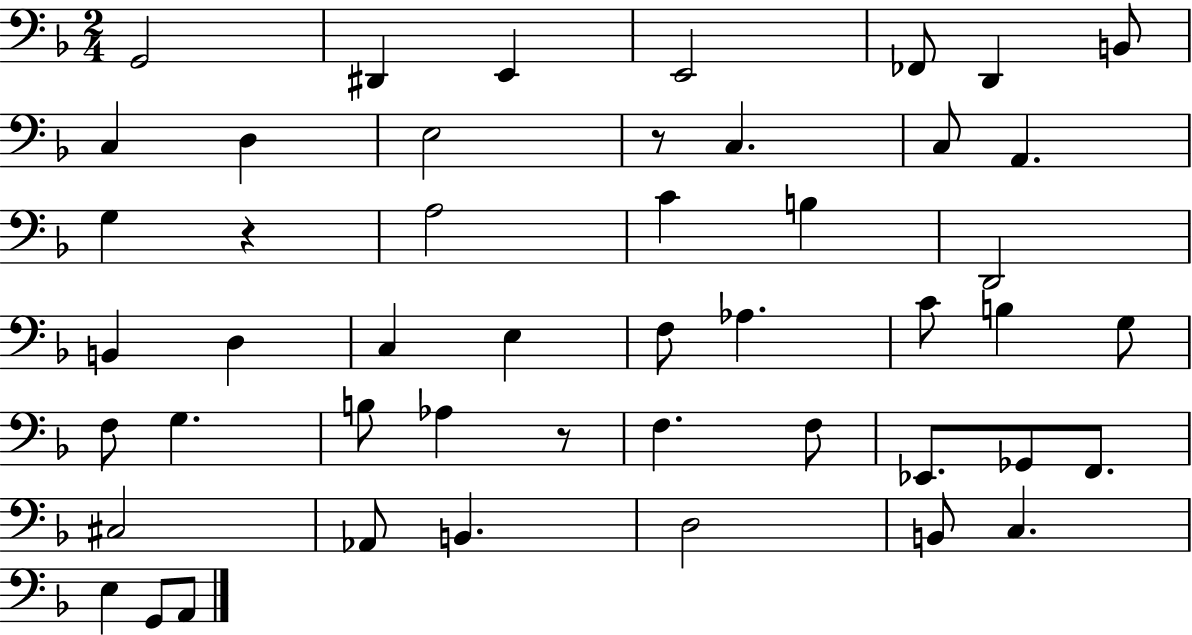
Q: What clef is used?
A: bass